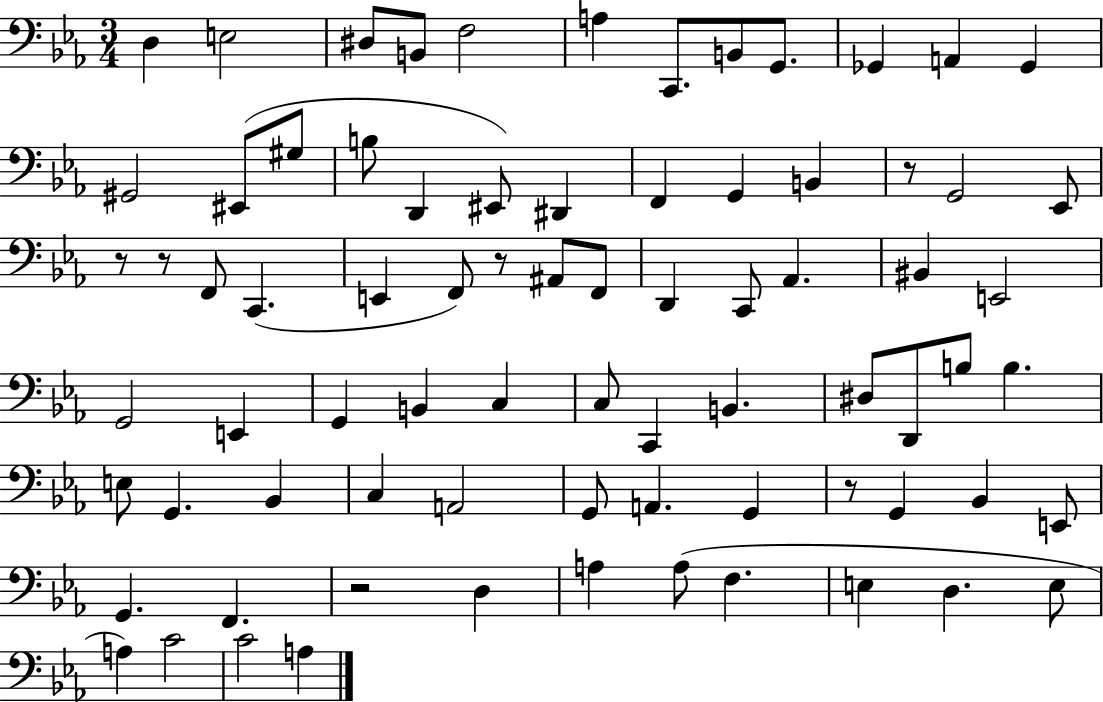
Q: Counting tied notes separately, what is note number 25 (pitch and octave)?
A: F2